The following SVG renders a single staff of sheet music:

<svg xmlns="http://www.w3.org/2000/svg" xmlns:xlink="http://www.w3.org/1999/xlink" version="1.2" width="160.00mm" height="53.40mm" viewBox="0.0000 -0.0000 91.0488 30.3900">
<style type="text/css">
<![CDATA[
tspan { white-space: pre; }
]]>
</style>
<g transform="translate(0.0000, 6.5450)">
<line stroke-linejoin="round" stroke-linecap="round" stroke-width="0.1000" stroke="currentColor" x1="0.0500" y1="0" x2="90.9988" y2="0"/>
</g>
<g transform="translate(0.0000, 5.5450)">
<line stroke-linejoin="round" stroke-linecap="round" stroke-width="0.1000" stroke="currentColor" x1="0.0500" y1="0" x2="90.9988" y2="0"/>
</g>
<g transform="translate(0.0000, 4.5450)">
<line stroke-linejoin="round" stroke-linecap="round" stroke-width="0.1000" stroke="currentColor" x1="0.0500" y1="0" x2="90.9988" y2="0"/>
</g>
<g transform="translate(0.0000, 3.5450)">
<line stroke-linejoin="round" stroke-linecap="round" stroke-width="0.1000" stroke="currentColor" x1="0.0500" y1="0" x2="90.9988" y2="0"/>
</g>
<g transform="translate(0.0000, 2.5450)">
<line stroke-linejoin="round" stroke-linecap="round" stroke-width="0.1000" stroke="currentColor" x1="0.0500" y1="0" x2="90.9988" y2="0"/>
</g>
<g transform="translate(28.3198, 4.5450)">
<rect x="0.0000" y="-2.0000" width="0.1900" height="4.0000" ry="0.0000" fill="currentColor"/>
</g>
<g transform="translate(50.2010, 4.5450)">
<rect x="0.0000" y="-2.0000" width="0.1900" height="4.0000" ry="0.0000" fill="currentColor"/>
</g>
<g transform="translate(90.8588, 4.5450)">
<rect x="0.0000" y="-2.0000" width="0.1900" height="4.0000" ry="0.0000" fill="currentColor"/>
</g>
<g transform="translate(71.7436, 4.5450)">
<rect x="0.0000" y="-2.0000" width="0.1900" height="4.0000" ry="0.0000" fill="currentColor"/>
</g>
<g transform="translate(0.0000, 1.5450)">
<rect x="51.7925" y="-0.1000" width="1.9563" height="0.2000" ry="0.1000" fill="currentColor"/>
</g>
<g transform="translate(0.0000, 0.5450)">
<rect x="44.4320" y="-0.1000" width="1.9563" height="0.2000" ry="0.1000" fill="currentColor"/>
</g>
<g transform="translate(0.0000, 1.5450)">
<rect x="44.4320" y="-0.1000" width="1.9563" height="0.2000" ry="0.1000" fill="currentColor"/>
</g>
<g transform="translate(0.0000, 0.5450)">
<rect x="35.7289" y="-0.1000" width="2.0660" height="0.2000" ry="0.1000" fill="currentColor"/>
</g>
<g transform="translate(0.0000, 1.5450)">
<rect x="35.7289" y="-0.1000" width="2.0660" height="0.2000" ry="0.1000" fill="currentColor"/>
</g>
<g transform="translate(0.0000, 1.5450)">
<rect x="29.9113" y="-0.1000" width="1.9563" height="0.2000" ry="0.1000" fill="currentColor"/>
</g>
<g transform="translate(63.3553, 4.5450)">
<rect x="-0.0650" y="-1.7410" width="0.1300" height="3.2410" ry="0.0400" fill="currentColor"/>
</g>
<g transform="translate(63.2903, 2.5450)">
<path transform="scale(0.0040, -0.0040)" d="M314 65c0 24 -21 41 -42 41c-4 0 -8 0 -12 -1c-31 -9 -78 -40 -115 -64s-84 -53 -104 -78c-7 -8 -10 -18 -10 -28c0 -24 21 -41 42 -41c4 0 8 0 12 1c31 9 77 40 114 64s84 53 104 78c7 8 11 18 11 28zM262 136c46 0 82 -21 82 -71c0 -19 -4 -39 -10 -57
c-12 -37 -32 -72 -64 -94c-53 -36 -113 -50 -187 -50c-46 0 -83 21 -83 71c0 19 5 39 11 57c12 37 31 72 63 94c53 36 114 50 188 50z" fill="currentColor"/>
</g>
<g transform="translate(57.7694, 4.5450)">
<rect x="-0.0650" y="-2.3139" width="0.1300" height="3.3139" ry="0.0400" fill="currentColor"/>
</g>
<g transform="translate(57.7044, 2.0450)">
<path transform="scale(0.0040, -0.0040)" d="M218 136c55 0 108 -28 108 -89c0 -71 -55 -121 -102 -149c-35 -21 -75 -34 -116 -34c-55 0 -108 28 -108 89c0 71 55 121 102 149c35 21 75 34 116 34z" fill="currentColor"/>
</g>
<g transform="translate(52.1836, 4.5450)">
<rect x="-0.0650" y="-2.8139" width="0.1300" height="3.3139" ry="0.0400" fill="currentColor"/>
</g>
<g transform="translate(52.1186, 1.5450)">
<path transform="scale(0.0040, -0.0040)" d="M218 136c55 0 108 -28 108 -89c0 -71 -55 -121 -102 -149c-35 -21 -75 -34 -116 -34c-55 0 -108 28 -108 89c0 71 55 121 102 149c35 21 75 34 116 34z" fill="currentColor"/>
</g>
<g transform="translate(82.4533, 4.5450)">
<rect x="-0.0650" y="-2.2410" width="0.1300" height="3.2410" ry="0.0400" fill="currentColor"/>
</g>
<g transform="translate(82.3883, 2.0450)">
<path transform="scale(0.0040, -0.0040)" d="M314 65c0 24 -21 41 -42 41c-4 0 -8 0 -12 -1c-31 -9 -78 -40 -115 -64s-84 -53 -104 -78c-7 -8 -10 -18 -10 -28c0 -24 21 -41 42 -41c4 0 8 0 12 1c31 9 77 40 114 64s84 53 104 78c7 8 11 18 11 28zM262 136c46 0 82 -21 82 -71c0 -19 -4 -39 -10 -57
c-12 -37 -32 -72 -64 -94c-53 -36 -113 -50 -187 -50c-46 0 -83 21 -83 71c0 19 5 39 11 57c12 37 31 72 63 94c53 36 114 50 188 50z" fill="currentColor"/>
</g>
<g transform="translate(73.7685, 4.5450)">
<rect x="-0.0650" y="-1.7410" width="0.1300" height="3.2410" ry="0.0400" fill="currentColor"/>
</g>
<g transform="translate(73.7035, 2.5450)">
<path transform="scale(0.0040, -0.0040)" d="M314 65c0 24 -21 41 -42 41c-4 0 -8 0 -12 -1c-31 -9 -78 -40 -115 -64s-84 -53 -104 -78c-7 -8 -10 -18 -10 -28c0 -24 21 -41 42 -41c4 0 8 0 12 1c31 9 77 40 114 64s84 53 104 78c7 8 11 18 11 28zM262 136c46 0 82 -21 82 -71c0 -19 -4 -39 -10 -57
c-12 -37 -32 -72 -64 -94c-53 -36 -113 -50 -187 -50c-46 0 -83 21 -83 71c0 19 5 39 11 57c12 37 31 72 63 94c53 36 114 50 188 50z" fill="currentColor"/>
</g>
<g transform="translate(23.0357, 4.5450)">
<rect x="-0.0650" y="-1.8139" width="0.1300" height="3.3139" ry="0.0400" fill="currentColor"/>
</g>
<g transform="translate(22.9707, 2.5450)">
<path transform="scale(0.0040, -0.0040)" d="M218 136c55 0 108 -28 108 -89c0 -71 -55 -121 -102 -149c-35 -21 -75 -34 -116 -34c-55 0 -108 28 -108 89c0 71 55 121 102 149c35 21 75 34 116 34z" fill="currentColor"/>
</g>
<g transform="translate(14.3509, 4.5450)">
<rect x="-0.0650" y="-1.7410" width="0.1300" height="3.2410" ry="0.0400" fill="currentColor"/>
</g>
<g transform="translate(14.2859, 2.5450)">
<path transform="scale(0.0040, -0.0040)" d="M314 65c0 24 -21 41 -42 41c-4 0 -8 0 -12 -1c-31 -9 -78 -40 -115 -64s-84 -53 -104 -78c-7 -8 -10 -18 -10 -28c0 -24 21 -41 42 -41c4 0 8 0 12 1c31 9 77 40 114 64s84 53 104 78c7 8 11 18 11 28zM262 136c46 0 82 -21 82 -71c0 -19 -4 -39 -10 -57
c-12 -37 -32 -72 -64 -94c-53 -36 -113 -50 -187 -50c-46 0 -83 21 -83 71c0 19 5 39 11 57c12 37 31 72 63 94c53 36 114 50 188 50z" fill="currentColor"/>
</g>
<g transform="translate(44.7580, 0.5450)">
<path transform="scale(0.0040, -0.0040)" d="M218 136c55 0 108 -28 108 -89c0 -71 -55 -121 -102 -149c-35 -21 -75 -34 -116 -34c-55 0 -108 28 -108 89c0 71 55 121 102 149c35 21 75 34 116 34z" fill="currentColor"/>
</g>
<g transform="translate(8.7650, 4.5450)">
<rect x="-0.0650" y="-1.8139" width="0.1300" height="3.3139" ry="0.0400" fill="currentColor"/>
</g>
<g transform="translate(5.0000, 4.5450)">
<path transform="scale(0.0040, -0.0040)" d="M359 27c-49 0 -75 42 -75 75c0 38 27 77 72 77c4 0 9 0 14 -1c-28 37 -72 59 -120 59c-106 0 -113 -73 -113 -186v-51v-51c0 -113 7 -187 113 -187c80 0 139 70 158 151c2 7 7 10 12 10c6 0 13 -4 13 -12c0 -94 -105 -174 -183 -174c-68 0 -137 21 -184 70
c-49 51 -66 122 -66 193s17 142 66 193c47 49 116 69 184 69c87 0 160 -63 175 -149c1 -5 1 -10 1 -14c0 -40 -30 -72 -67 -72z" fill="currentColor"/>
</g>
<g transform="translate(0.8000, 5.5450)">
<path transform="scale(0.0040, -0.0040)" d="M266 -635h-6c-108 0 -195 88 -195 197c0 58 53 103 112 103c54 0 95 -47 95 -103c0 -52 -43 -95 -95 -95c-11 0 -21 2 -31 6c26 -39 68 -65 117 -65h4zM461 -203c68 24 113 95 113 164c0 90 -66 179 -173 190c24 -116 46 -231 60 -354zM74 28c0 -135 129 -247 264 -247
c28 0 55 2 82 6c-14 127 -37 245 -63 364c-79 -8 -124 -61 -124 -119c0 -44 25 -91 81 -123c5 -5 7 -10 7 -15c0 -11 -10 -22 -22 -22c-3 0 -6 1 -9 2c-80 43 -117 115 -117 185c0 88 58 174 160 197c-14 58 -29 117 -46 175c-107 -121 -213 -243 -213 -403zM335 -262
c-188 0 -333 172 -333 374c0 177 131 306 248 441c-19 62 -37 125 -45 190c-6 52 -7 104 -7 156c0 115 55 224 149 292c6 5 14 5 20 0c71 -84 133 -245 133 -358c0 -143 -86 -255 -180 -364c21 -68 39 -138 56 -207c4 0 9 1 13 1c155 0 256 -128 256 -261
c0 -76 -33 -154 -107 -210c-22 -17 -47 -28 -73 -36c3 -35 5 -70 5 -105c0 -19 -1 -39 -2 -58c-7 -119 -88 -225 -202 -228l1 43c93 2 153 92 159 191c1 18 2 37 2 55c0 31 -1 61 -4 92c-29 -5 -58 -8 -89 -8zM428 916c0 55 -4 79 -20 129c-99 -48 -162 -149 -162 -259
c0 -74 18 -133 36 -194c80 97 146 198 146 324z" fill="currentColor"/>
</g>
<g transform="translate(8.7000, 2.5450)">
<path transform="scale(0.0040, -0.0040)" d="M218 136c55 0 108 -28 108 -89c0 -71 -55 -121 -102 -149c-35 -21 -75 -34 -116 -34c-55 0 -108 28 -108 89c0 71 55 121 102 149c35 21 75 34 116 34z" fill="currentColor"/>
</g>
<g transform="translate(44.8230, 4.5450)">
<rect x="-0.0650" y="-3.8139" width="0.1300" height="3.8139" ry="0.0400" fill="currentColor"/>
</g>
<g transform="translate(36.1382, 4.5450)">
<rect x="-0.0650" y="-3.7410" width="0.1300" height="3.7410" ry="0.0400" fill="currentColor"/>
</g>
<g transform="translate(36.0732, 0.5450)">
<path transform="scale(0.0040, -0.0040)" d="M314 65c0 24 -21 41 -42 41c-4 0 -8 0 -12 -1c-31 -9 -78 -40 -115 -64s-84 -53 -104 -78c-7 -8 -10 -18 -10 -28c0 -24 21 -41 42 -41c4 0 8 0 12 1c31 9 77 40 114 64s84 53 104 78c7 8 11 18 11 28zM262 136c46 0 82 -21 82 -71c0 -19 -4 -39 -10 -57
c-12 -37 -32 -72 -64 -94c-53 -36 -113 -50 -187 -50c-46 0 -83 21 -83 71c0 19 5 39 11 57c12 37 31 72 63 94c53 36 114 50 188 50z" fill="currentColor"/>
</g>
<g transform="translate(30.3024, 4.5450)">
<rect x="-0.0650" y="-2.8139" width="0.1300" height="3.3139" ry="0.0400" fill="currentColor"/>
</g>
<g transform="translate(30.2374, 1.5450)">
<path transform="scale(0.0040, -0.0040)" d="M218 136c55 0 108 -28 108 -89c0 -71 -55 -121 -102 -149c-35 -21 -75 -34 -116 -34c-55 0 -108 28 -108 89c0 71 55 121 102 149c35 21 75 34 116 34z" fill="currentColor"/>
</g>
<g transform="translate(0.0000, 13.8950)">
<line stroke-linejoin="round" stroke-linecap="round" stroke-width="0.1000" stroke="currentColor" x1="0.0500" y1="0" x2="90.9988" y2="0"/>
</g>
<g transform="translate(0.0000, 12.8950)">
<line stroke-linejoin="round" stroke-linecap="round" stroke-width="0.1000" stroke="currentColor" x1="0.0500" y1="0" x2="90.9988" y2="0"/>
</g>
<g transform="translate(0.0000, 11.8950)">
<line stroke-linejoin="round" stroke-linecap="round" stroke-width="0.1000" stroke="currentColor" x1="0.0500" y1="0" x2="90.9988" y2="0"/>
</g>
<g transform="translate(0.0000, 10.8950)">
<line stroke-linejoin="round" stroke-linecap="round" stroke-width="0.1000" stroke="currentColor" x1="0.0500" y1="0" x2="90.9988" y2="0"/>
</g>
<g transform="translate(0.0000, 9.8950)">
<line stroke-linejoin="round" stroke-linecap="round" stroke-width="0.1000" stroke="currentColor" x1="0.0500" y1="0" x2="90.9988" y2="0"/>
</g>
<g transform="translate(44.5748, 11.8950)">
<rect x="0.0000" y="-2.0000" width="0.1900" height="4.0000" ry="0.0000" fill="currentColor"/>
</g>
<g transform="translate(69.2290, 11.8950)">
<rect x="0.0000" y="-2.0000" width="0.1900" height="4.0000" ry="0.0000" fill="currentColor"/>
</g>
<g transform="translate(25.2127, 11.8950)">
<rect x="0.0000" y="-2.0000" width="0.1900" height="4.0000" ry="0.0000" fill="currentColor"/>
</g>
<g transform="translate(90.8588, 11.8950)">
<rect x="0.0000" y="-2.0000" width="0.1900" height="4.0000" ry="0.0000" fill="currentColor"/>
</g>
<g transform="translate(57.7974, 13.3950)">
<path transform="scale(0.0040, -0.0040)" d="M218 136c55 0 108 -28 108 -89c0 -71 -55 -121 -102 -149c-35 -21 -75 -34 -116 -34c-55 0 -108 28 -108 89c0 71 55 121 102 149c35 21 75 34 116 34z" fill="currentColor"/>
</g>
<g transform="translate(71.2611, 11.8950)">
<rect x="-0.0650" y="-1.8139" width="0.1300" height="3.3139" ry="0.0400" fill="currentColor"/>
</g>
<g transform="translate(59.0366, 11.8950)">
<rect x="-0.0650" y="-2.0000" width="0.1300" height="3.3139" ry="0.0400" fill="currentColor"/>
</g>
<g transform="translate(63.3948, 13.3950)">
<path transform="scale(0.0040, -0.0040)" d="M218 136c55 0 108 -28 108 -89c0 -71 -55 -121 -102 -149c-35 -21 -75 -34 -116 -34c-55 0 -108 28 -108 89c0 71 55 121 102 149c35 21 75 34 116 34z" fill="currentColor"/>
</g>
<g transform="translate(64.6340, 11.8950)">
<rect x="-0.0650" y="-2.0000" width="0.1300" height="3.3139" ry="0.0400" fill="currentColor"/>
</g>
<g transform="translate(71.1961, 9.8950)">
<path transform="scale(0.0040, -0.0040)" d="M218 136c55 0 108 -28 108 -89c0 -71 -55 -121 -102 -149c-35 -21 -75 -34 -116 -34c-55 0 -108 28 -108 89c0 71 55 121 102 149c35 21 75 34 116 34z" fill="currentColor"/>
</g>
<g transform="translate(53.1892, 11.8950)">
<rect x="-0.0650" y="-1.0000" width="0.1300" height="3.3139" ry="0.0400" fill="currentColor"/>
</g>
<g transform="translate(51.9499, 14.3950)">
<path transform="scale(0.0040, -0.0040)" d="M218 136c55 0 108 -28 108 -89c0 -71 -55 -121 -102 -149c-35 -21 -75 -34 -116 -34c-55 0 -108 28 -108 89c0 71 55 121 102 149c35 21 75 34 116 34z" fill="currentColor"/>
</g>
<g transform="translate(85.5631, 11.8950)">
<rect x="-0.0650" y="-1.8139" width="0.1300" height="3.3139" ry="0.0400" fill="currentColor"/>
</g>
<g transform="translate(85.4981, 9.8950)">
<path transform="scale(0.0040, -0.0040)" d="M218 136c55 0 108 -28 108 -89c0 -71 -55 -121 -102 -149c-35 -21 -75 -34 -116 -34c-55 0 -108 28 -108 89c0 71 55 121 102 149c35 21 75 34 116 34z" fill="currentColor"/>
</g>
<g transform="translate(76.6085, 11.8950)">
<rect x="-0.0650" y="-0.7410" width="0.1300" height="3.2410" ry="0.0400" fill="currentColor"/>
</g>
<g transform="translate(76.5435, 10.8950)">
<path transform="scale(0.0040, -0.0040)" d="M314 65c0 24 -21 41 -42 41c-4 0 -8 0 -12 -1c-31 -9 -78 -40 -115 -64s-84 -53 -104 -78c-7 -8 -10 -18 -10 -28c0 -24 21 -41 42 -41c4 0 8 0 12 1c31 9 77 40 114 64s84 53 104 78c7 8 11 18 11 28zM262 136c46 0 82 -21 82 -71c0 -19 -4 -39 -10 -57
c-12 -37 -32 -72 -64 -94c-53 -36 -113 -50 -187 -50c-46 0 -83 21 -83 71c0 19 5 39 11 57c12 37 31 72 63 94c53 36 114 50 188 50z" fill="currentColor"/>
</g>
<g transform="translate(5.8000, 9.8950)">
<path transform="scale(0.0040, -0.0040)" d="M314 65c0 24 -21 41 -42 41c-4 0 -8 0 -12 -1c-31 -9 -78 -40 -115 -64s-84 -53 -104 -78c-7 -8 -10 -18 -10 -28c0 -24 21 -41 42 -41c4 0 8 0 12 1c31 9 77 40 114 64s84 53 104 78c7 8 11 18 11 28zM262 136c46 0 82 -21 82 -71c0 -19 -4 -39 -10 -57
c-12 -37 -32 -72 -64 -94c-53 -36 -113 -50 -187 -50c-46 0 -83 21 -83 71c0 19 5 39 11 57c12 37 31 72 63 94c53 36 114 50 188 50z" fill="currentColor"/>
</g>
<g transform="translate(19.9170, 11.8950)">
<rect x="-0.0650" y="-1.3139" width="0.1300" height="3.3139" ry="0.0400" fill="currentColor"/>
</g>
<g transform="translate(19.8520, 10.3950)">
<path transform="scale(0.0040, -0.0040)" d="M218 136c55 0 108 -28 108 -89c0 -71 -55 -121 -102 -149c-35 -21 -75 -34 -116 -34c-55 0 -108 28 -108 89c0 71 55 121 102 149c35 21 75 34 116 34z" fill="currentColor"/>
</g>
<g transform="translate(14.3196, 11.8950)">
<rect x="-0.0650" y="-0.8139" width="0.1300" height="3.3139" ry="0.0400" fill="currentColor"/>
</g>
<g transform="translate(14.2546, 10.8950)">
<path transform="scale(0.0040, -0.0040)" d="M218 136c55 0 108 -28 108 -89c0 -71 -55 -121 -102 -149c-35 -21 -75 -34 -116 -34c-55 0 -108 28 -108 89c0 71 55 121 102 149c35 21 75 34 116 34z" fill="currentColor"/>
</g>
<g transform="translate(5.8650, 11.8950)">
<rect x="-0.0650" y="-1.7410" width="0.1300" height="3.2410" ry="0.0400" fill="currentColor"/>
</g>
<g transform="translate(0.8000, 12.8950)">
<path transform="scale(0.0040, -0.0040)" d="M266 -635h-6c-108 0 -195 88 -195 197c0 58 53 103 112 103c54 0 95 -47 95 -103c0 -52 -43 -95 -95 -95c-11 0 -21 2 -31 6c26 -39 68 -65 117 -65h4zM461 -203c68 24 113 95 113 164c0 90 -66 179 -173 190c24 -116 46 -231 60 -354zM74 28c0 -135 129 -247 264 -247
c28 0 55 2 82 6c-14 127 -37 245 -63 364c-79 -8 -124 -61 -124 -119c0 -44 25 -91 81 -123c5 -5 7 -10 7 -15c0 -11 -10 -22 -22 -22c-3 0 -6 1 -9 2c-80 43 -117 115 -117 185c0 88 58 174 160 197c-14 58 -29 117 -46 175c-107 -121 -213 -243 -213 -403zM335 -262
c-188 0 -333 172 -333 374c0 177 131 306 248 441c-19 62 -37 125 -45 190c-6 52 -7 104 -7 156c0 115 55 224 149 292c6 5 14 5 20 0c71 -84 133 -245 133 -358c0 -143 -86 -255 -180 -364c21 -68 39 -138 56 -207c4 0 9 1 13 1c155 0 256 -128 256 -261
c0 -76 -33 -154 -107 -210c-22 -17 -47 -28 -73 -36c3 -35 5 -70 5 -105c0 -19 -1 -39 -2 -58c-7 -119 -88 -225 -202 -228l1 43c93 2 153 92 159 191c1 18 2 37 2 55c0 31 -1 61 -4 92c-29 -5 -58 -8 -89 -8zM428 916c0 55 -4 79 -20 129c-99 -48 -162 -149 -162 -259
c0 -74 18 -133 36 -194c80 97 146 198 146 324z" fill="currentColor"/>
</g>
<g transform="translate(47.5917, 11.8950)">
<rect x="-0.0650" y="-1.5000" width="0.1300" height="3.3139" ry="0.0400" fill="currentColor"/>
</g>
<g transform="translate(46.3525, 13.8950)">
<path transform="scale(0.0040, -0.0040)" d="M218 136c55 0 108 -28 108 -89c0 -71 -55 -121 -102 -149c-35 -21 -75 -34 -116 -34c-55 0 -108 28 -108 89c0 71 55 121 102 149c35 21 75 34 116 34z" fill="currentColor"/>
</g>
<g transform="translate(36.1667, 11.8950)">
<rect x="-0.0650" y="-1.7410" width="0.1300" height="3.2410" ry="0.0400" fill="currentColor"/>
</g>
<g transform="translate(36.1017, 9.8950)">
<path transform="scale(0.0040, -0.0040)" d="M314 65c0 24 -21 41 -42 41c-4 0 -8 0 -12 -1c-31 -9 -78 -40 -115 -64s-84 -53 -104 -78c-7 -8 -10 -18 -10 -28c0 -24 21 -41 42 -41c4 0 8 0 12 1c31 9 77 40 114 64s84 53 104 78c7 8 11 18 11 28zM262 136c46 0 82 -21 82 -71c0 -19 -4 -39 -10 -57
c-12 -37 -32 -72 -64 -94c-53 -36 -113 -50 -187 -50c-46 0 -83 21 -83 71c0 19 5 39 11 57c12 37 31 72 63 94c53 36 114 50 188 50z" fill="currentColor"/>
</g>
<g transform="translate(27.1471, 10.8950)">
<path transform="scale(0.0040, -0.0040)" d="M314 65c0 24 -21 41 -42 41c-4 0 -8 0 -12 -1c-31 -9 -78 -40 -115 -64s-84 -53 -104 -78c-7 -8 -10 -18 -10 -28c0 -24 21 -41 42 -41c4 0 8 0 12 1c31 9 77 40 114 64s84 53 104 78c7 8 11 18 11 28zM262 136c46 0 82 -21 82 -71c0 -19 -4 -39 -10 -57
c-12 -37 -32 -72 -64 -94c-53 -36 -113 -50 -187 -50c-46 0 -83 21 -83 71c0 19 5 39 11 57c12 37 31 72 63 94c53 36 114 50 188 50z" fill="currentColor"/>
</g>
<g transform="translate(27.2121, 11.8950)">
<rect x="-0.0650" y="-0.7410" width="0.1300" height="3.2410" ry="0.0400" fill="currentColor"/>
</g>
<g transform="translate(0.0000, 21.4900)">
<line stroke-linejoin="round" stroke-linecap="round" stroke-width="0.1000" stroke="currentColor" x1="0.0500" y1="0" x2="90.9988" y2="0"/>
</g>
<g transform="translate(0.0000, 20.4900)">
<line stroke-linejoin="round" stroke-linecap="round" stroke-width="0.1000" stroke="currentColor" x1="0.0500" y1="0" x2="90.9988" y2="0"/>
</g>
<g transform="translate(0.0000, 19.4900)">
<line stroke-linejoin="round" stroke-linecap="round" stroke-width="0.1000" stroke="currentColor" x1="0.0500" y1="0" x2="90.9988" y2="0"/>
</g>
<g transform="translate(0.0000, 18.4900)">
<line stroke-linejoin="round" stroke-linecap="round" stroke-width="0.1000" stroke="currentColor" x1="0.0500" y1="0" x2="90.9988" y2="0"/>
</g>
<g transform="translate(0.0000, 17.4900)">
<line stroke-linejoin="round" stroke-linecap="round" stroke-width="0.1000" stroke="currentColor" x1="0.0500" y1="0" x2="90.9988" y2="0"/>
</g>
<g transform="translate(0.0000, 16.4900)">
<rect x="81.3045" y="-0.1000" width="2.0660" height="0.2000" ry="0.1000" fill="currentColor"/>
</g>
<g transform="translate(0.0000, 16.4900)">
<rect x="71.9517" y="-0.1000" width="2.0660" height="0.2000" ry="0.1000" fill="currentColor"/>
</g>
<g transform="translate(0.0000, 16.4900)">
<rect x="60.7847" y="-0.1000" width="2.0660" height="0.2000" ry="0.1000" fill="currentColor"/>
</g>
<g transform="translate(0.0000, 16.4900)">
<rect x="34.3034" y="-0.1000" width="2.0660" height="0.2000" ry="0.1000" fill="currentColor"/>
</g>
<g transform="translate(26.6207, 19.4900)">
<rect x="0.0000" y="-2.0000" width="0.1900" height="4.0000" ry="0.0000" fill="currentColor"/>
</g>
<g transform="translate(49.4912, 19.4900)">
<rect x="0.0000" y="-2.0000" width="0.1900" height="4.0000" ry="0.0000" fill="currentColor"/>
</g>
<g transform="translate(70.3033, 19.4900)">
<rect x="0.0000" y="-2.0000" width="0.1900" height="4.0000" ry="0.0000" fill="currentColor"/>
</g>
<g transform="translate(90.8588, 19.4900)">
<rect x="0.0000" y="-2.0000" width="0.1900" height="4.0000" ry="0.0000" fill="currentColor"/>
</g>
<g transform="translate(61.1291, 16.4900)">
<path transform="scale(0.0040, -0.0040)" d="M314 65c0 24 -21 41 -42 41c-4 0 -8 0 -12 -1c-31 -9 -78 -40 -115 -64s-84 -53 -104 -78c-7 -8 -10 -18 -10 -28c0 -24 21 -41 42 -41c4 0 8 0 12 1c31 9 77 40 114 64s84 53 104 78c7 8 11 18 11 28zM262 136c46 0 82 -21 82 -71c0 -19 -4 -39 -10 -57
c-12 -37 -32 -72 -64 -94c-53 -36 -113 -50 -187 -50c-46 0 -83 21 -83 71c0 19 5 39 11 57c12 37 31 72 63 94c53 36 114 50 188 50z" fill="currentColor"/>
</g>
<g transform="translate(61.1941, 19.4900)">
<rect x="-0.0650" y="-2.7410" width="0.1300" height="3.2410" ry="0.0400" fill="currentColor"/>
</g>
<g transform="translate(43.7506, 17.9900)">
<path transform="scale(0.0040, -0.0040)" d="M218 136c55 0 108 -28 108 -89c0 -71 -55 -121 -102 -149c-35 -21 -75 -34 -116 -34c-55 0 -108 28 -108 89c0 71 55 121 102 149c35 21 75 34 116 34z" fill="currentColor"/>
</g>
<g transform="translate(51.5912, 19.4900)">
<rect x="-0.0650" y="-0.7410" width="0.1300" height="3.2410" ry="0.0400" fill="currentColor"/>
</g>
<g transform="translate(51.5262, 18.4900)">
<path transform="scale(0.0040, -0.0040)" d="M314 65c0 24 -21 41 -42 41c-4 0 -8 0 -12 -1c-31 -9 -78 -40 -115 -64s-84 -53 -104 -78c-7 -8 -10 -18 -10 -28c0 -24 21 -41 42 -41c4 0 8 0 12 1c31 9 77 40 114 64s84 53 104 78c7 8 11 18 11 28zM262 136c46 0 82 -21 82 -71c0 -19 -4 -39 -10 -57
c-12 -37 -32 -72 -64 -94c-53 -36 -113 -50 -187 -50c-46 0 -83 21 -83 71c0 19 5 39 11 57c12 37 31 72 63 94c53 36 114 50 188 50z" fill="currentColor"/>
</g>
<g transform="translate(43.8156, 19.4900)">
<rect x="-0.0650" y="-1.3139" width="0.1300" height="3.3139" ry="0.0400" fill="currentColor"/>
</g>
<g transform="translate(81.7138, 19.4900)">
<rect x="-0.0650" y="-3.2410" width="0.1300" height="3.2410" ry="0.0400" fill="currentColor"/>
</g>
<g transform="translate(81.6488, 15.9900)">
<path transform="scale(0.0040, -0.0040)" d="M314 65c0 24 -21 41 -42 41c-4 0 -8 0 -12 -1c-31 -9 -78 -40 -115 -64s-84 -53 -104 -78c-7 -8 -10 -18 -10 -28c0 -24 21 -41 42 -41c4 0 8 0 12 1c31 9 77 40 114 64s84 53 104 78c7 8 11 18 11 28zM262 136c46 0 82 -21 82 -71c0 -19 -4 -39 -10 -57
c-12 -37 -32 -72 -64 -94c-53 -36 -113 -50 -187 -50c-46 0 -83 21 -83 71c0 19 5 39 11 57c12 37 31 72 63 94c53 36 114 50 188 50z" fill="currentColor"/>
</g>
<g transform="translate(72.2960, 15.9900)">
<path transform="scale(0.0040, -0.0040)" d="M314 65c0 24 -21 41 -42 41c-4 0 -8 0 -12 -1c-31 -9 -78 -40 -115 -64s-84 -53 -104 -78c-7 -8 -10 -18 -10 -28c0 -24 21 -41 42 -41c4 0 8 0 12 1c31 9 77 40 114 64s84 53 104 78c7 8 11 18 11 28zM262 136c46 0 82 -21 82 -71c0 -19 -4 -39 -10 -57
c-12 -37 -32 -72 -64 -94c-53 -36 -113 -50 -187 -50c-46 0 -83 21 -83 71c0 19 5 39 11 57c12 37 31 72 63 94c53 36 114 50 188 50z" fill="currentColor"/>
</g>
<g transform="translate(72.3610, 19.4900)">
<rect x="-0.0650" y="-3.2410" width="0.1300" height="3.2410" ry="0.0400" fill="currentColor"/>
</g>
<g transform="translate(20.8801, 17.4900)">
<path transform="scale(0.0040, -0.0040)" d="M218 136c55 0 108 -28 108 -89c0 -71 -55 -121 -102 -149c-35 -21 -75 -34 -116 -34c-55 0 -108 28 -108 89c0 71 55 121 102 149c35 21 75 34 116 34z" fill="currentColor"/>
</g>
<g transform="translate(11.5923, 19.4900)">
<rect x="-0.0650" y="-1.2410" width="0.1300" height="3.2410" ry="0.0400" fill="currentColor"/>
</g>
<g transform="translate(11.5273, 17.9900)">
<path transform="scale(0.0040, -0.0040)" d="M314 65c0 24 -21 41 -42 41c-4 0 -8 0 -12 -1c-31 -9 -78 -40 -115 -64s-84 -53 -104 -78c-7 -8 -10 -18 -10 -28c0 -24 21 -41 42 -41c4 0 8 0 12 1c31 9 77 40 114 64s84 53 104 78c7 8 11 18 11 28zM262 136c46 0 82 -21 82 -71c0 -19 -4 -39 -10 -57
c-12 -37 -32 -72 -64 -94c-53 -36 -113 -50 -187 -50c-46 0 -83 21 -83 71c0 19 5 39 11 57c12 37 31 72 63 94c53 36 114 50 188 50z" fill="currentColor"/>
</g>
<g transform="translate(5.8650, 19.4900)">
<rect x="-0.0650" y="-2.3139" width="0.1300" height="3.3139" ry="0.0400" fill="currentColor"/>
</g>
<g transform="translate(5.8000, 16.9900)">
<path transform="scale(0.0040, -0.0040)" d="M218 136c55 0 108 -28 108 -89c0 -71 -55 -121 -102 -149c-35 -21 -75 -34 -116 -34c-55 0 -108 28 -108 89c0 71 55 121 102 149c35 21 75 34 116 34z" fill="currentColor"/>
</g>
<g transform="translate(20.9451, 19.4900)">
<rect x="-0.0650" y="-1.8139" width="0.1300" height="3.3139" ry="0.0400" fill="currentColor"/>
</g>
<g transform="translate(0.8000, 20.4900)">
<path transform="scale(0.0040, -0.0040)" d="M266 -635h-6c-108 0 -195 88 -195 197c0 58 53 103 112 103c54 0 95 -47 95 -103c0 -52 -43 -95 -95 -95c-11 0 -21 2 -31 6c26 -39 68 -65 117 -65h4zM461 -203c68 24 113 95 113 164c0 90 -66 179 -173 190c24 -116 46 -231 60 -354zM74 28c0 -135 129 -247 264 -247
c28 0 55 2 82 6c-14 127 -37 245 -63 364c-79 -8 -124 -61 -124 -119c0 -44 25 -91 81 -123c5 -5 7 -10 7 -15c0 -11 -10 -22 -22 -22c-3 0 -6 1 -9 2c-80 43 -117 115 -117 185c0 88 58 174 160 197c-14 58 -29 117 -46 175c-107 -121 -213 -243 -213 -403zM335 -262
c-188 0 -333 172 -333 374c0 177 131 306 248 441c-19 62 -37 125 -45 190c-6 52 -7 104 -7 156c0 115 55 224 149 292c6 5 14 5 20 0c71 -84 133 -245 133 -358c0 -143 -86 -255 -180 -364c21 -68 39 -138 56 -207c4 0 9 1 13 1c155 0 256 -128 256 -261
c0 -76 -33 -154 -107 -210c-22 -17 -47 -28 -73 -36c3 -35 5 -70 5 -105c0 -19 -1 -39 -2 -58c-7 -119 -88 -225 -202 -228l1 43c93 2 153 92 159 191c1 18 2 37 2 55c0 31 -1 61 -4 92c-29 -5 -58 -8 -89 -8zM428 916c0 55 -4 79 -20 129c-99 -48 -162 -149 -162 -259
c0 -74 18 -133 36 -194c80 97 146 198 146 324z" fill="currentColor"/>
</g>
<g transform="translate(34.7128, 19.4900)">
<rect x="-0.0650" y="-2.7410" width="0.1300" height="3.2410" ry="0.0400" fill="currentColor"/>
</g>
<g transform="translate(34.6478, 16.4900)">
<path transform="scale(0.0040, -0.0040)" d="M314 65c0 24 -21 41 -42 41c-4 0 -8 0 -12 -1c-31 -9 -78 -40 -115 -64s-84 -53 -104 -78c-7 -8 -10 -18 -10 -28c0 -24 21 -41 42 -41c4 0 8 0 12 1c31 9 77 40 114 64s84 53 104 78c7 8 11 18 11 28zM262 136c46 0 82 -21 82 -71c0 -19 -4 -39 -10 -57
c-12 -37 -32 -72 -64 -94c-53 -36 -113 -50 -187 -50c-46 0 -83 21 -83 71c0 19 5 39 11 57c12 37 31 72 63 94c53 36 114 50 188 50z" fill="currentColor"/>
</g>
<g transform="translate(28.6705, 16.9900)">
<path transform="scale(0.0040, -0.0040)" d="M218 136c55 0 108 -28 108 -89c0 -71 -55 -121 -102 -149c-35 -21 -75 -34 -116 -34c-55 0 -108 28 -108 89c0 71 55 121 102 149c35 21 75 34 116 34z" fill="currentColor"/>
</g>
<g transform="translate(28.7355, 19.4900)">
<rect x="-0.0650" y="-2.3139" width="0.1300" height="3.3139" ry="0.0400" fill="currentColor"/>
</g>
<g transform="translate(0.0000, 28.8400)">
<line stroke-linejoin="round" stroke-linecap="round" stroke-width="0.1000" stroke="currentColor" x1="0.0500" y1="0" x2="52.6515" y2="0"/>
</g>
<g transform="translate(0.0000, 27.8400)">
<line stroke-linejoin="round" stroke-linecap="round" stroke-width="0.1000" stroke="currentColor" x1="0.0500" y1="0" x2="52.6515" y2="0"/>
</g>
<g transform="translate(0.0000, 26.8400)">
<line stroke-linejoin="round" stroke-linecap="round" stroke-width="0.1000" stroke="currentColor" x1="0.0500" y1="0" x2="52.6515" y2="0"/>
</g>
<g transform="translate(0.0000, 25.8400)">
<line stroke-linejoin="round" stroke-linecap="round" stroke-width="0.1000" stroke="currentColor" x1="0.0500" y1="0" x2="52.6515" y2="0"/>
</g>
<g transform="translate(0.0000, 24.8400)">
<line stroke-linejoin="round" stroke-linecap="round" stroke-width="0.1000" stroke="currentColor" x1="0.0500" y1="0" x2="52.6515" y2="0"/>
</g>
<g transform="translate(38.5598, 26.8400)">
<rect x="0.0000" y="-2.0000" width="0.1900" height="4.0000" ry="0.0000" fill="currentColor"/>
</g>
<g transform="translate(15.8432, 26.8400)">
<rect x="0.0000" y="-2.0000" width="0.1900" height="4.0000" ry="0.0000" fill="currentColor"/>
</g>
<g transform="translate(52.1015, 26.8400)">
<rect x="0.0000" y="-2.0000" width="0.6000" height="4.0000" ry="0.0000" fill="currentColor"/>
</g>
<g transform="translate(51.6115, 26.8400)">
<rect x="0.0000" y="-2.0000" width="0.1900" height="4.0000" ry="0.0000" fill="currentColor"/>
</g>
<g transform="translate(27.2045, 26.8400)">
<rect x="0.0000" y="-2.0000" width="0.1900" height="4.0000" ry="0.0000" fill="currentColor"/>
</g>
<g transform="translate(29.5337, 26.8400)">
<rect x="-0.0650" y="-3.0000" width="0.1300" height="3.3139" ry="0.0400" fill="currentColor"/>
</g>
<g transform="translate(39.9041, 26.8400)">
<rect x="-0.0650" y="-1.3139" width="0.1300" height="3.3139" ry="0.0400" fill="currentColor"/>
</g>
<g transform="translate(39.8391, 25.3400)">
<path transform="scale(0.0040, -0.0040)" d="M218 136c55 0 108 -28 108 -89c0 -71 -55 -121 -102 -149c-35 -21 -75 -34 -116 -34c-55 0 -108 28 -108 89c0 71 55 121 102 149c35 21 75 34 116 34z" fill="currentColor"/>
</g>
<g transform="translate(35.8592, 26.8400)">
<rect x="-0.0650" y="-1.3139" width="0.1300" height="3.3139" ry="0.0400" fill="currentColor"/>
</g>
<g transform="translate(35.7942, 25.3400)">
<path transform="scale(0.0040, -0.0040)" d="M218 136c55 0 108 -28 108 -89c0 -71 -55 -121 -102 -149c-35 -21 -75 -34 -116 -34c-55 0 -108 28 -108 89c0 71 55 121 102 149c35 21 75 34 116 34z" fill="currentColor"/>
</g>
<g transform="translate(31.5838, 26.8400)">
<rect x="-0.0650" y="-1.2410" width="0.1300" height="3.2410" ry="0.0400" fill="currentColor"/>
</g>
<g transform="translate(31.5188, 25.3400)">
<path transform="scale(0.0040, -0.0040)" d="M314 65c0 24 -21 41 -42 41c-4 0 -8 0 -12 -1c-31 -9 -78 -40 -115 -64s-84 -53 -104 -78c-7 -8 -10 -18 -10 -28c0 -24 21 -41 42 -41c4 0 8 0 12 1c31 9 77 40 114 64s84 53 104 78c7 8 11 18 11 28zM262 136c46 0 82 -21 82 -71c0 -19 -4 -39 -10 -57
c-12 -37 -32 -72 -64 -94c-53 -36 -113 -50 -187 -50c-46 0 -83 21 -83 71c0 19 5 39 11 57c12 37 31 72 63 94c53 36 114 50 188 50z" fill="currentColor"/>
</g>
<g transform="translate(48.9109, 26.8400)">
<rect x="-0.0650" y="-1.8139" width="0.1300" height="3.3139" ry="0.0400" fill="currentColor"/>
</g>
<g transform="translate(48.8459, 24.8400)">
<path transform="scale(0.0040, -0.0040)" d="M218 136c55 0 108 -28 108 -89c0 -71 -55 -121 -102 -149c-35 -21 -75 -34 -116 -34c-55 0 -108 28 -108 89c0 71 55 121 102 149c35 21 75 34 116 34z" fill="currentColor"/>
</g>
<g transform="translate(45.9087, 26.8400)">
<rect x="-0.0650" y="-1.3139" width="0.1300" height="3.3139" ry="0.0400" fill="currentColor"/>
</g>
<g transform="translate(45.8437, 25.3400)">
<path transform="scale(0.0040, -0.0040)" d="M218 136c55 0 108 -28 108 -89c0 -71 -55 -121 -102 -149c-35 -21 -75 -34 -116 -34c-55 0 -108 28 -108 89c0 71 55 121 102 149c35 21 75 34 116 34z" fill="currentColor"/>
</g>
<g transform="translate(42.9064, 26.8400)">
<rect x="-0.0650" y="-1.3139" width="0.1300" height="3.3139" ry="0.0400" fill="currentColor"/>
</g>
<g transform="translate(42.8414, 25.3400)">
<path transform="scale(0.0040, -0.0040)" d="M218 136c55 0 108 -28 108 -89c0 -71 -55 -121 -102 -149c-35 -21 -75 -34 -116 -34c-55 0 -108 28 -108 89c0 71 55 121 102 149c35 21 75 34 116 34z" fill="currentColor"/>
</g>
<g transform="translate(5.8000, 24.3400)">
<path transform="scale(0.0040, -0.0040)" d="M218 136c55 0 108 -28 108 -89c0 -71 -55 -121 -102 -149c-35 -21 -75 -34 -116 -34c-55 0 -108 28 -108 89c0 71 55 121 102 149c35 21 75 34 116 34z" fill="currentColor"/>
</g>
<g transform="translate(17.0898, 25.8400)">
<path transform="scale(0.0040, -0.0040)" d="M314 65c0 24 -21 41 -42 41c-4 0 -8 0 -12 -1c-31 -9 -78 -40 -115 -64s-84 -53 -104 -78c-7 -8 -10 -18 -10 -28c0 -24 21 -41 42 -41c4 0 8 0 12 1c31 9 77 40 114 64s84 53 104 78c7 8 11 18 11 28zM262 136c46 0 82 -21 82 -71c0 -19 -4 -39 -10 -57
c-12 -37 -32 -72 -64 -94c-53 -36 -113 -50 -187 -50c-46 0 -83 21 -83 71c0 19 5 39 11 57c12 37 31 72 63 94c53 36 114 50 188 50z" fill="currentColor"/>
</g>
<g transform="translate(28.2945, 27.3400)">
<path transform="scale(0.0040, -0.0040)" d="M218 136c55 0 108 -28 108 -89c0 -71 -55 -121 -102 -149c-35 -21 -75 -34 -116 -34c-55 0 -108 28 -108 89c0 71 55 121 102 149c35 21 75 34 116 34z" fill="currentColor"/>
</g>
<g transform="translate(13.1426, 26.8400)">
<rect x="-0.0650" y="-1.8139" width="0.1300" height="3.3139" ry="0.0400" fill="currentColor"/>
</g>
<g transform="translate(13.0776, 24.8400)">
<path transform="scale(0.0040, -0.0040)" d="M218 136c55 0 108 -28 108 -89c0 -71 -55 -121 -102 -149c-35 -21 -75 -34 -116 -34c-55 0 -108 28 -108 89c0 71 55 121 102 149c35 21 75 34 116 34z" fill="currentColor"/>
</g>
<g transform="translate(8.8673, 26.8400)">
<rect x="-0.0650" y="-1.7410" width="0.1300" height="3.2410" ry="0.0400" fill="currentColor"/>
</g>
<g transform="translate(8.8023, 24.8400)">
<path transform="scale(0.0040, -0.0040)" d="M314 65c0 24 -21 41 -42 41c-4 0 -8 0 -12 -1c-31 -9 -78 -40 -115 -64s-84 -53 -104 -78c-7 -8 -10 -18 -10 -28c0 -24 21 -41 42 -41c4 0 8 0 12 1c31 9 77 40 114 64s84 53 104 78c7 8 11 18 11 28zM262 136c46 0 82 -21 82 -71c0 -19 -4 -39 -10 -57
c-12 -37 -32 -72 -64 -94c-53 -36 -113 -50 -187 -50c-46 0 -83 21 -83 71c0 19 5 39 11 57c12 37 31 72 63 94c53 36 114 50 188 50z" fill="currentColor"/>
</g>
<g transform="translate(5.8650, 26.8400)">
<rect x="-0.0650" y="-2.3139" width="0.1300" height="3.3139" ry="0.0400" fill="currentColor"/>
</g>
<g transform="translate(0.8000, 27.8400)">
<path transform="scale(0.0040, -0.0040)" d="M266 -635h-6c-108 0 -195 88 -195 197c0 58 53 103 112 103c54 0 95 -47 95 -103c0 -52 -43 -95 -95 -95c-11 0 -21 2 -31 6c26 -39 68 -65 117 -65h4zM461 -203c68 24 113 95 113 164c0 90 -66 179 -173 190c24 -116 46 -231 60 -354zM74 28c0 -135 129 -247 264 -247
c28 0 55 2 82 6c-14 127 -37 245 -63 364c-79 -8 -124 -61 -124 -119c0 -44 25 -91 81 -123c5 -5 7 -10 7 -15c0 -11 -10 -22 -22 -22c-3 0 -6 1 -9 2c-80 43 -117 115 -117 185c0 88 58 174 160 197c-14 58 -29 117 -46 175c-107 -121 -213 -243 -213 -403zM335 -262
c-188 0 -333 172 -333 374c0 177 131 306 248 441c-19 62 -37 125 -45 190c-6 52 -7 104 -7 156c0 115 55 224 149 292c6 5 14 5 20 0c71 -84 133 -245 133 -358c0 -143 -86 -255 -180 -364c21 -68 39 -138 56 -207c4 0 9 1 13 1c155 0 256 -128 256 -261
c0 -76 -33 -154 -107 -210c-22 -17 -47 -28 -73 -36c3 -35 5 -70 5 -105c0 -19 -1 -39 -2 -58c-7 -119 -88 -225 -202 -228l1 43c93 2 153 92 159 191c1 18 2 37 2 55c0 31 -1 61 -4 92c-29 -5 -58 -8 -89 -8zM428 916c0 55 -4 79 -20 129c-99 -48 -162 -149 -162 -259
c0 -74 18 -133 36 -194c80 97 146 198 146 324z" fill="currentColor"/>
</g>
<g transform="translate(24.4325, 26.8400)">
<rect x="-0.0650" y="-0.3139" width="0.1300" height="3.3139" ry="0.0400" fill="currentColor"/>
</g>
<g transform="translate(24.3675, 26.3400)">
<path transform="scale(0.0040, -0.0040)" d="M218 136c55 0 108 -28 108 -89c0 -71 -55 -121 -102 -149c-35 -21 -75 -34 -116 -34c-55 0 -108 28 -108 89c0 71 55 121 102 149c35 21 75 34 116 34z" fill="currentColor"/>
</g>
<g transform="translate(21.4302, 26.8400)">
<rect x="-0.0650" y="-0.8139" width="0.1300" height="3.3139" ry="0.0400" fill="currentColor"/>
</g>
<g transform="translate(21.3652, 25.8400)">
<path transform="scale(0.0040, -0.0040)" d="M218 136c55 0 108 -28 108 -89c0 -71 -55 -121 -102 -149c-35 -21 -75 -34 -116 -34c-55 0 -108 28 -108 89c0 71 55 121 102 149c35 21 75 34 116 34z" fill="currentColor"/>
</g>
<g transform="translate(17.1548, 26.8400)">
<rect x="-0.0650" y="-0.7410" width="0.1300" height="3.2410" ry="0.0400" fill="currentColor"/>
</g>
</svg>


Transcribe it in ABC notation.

X:1
T:
M:C
L:1/8
K:C
f2 f4 f2 | a2 c'4 c'2 | a2 g2 f4 | f4 g4 |
f4 d2 e2 | d4 f4 | E2 D2 F2 F2 | f2 d4 f2 |
g2 e4 f2 | g2 a4 e2 | d4 a4 | b4 b4 |
g2 f4 f2 | d4 d2 c2 | A2 e4 e2 | e2 e2 e2 f2 |]